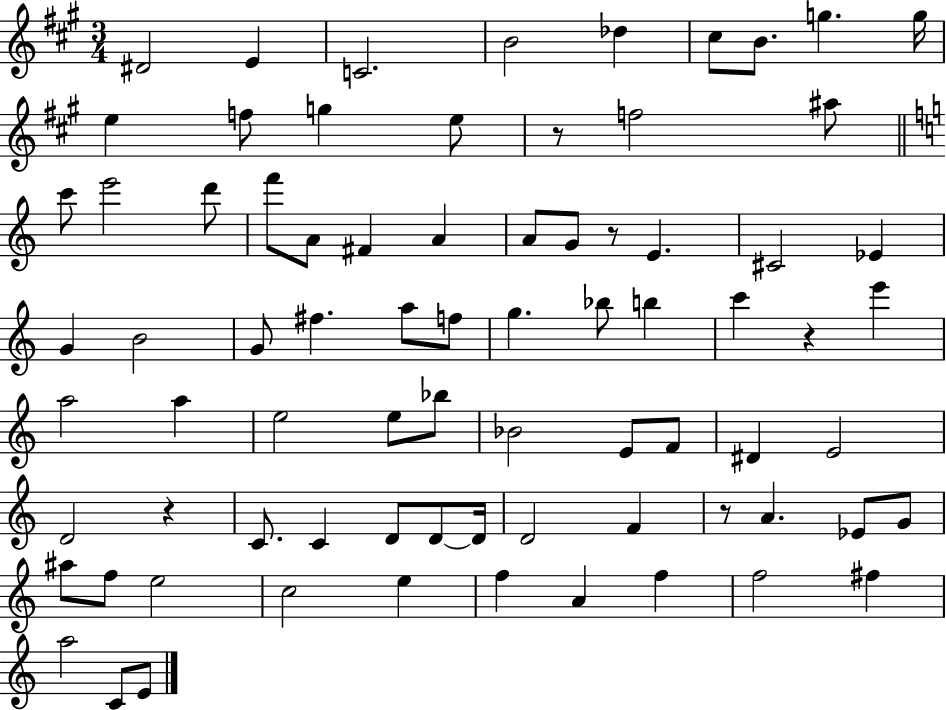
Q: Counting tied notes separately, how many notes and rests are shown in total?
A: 77